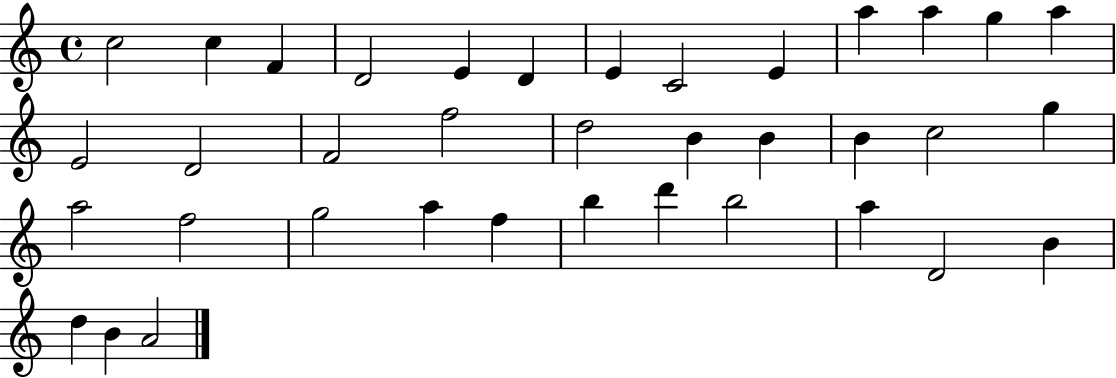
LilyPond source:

{
  \clef treble
  \time 4/4
  \defaultTimeSignature
  \key c \major
  c''2 c''4 f'4 | d'2 e'4 d'4 | e'4 c'2 e'4 | a''4 a''4 g''4 a''4 | \break e'2 d'2 | f'2 f''2 | d''2 b'4 b'4 | b'4 c''2 g''4 | \break a''2 f''2 | g''2 a''4 f''4 | b''4 d'''4 b''2 | a''4 d'2 b'4 | \break d''4 b'4 a'2 | \bar "|."
}